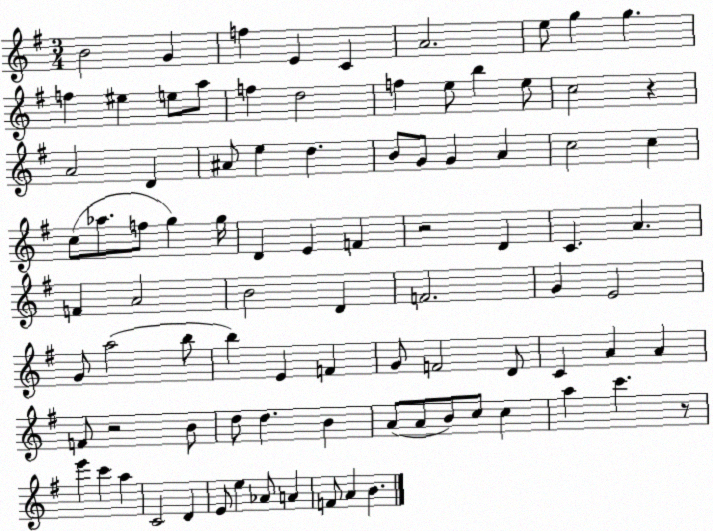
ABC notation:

X:1
T:
M:3/4
L:1/8
K:G
B4 G2 | =f2 E2 C2 | A6 | e g2 g3 |
=f2 ^e2 =e a | =f2 d4 | =f2 e b2 e | c4 z2 |
A4 D2 | ^A e2 d3 | B G G2 A2 | c4 c2 |
(c _a3/2 =f g2) g/2 | D2 E2 =F2 | z4 D2 | C3 A3 |
=F2 A4 | B4 D2 | =F6 | G2 E4 |
G (a4 b | b2) E2 =F2 | G =F4 D | C2 A2 A2 |
=F z4 B | d d3 B2 | (A A B) c c2 | a2 c'3 z |
e'2 c'2 a2 | C4 D2 | E e2 _A =A2 | =F A2 B3 |]